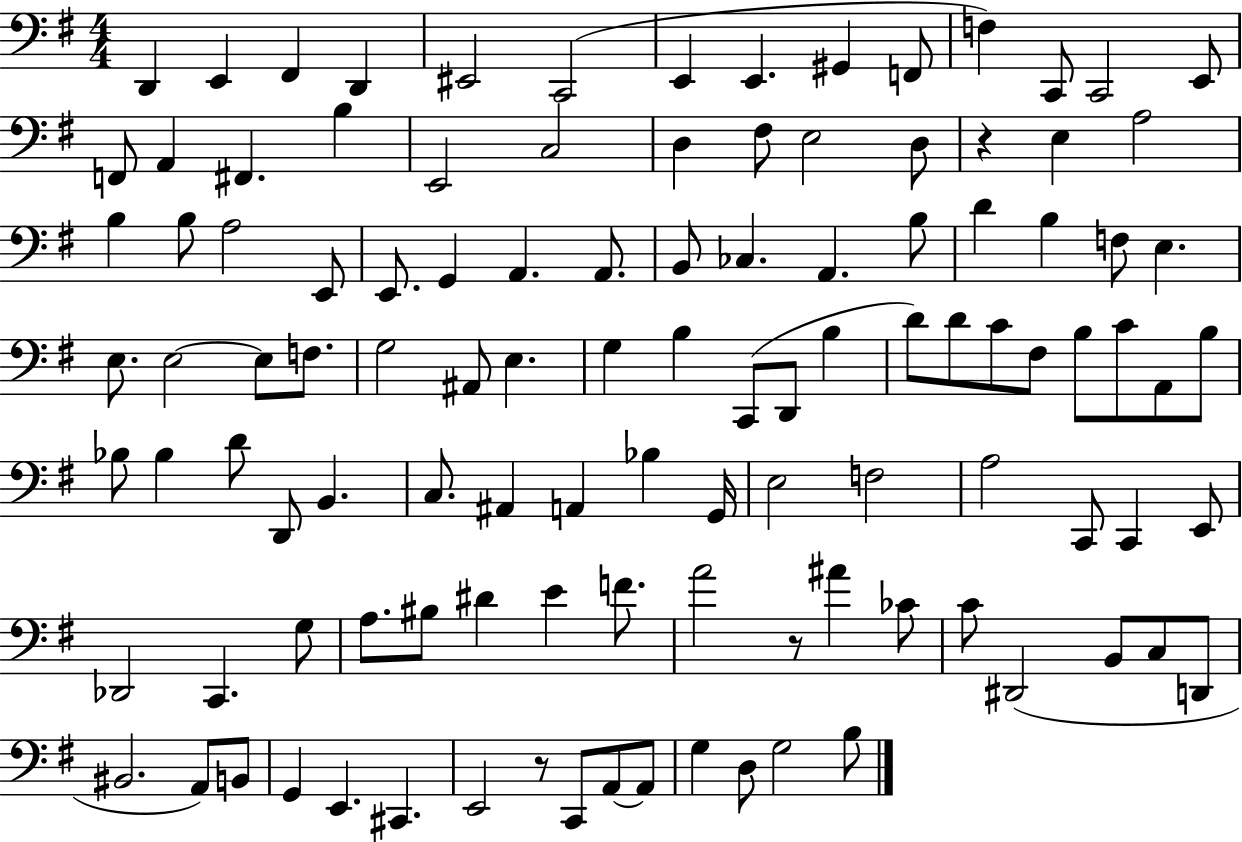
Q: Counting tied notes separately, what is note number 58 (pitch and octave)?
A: F#3